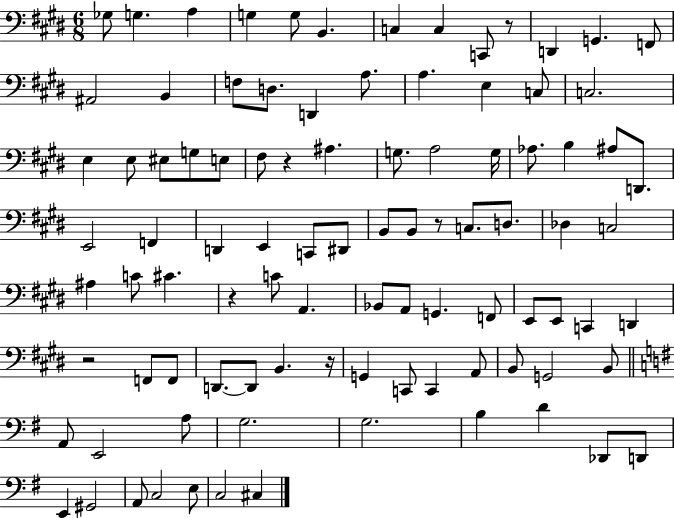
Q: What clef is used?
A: bass